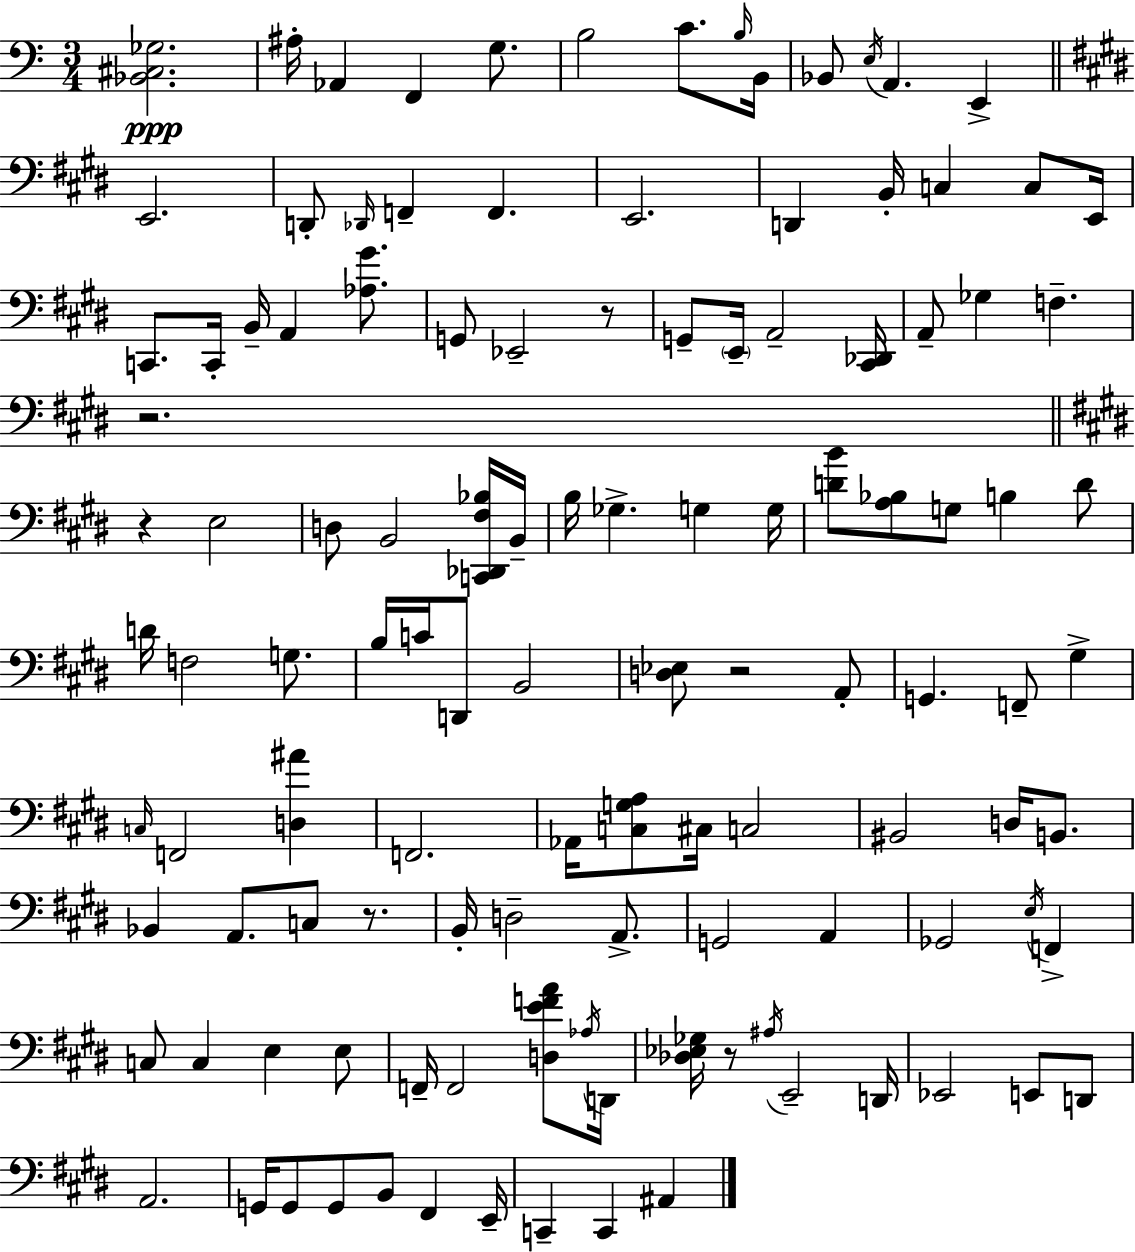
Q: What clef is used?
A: bass